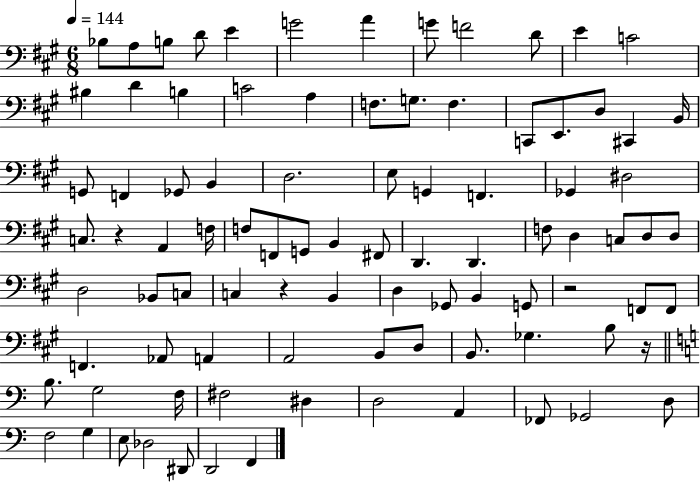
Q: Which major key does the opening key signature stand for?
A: A major